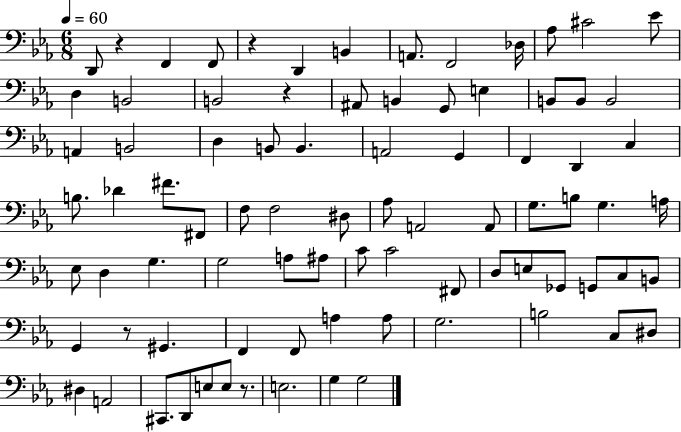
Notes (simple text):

D2/e R/q F2/q F2/e R/q D2/q B2/q A2/e. F2/h Db3/s Ab3/e C#4/h Eb4/e D3/q B2/h B2/h R/q A#2/e B2/q G2/e E3/q B2/e B2/e B2/h A2/q B2/h D3/q B2/e B2/q. A2/h G2/q F2/q D2/q C3/q B3/e. Db4/q F#4/e. F#2/e F3/e F3/h D#3/e Ab3/e A2/h A2/e G3/e. B3/e G3/q. A3/s Eb3/e D3/q G3/q. G3/h A3/e A#3/e C4/e C4/h F#2/e D3/e E3/e Gb2/e G2/e C3/e B2/e G2/q R/e G#2/q. F2/q F2/e A3/q A3/e G3/h. B3/h C3/e D#3/e D#3/q A2/h C#2/e. D2/e E3/e E3/e R/e. E3/h. G3/q G3/h